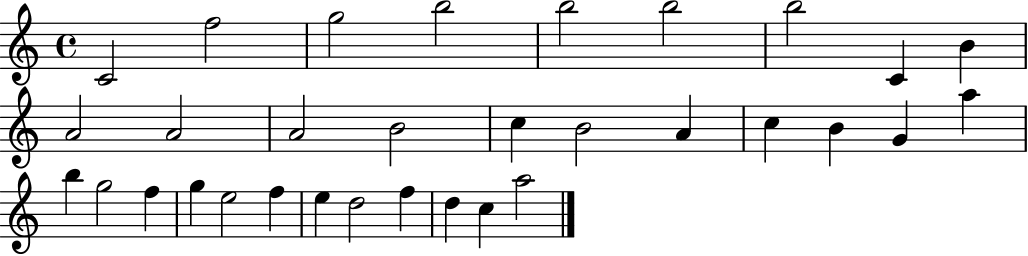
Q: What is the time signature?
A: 4/4